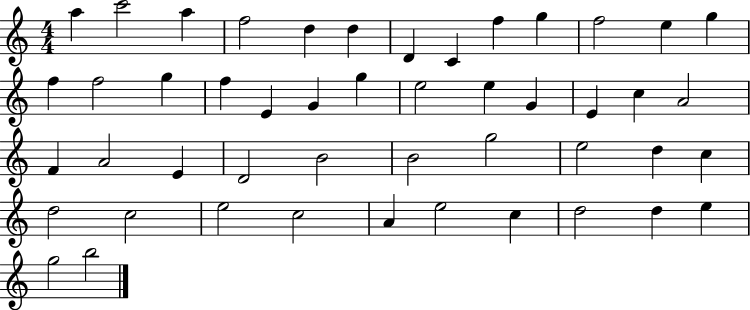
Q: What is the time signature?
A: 4/4